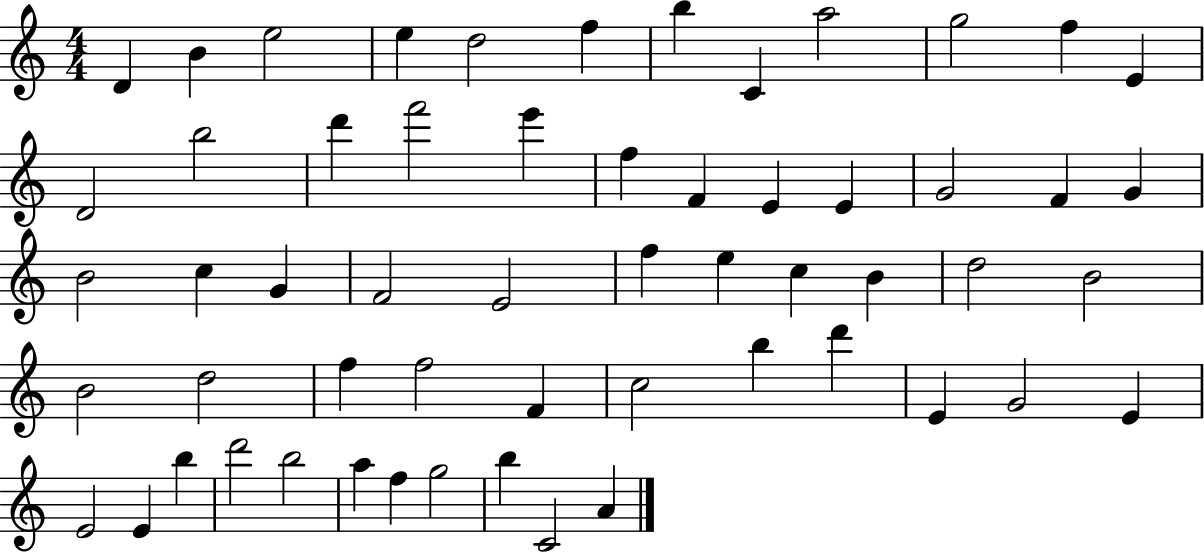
D4/q B4/q E5/h E5/q D5/h F5/q B5/q C4/q A5/h G5/h F5/q E4/q D4/h B5/h D6/q F6/h E6/q F5/q F4/q E4/q E4/q G4/h F4/q G4/q B4/h C5/q G4/q F4/h E4/h F5/q E5/q C5/q B4/q D5/h B4/h B4/h D5/h F5/q F5/h F4/q C5/h B5/q D6/q E4/q G4/h E4/q E4/h E4/q B5/q D6/h B5/h A5/q F5/q G5/h B5/q C4/h A4/q